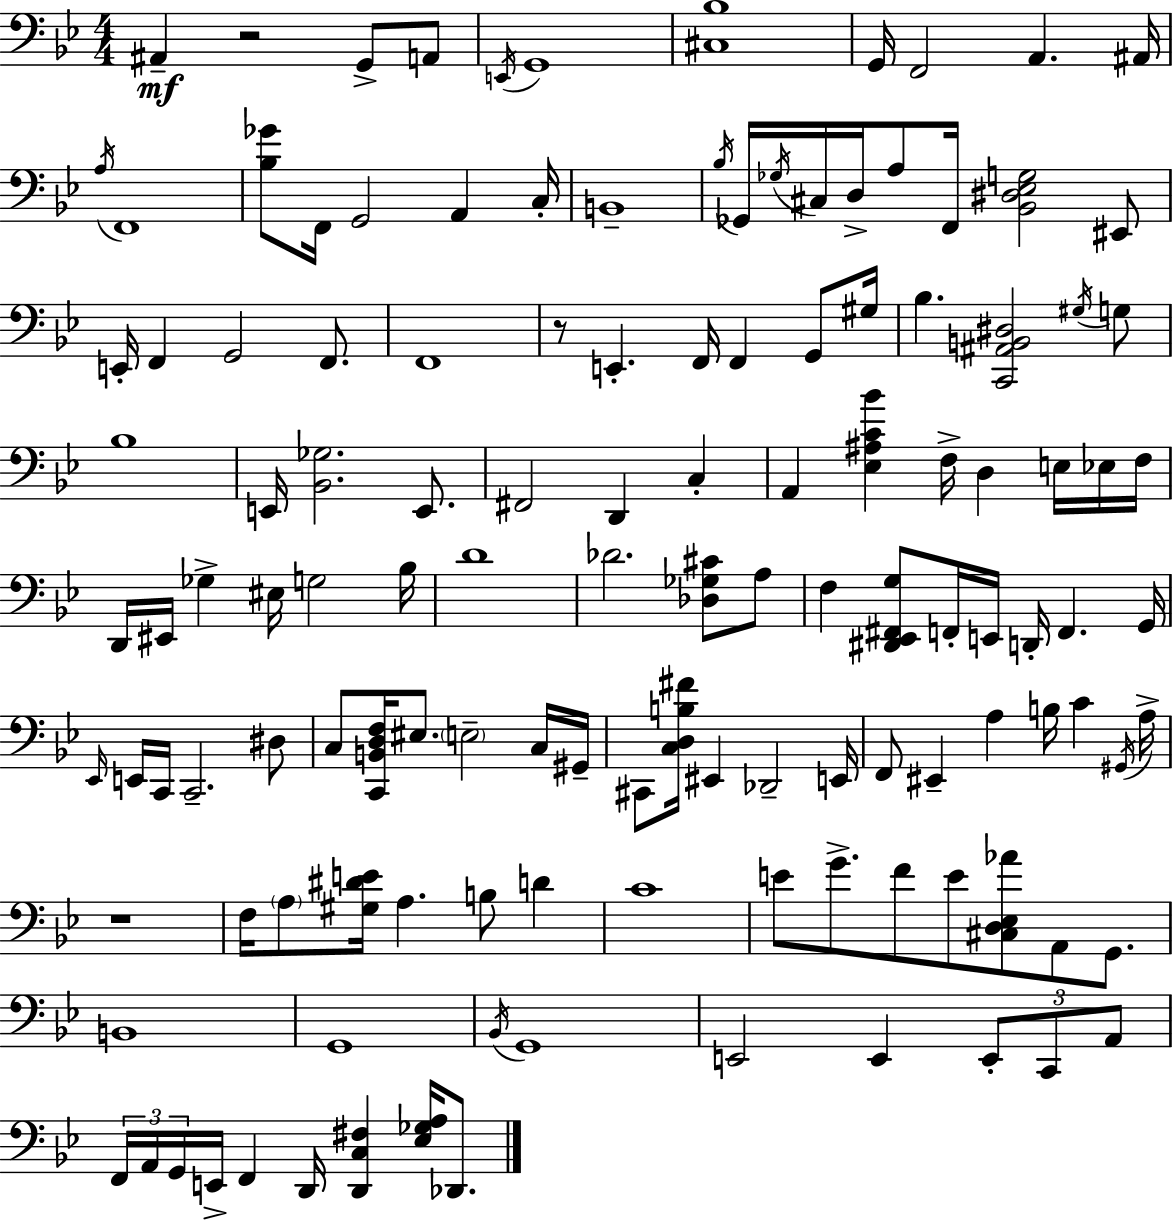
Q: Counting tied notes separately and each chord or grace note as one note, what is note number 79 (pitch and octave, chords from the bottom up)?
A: [C2,B2,D3,F3]